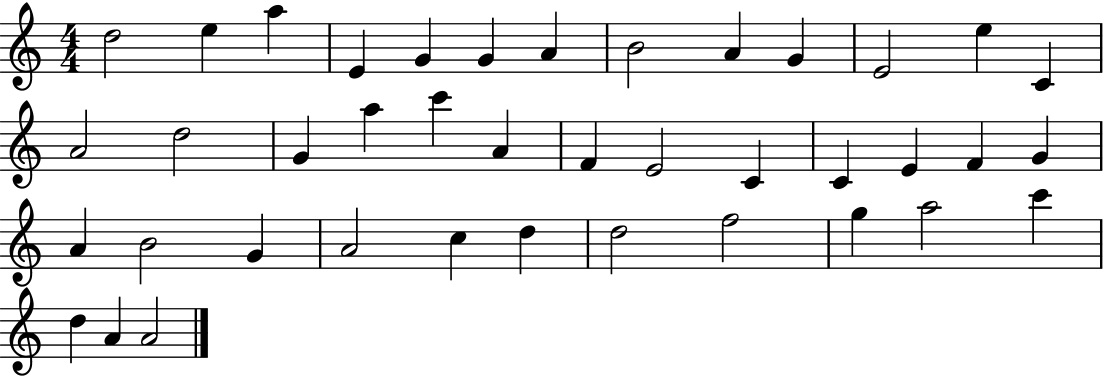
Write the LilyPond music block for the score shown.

{
  \clef treble
  \numericTimeSignature
  \time 4/4
  \key c \major
  d''2 e''4 a''4 | e'4 g'4 g'4 a'4 | b'2 a'4 g'4 | e'2 e''4 c'4 | \break a'2 d''2 | g'4 a''4 c'''4 a'4 | f'4 e'2 c'4 | c'4 e'4 f'4 g'4 | \break a'4 b'2 g'4 | a'2 c''4 d''4 | d''2 f''2 | g''4 a''2 c'''4 | \break d''4 a'4 a'2 | \bar "|."
}